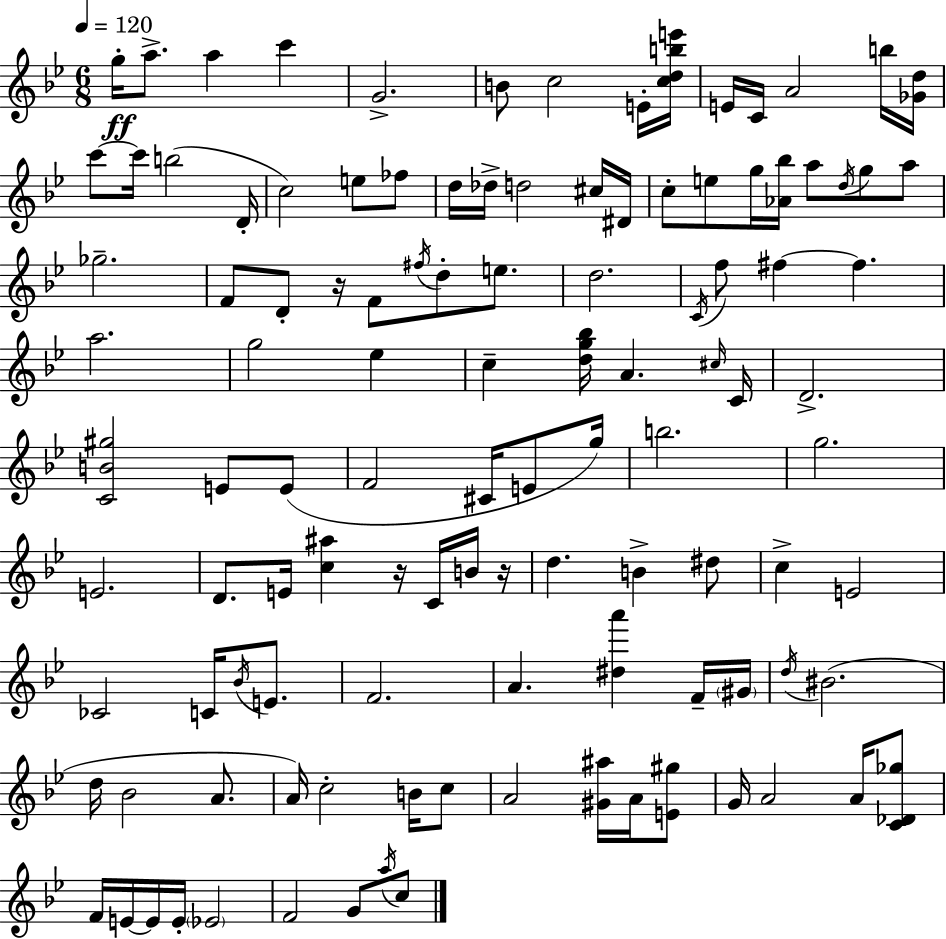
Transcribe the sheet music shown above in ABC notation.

X:1
T:
M:6/8
L:1/8
Q:1/4=120
K:Bb
!ff!.g/2 !accent!a3/2 a2 c'2 | !accent!G6 | =B c4 .=E/2 [cd=b=e']/2 | =E/2 C/2 A4 =b/2 [_Gd]/2 |
c'- c'/2 (=b4 .D/2 | c4) =e _f | d/2 !accent!_d/2 =d4 ^c/2 ^D/2 | .c =e g/2 [_Ab]/2 =a {/d/2} g =a |
!tenuto!_g6 | F .D z/2 F {/^f/2} .d =e3/2 | d6 | {/C/2} f ^f2- ^f3 |
a6 | g4 e2 | !tenuto!c2 [dgb]/2 A3 {^c/2} =C/2 | !accent!D6 |
[C=B^g]4 =E (=E | F4 ^C/2 =E g/2) | =b6 | g6 |
=E6 | D3/2 =E/2 [c^a]2 z/2 C/2 =B/2 z/2 | d3 !accent!=B2 ^d | !accent!c2 =E4 |
_C4 =C/2 {/B/2} =E3/2 | F6 | A3 [^da']2 !tenuto!F/2 ^G/2 | {/d/2} (^B6 |
d/2 B4 A3/2 | A/2) .c4 =B/2 c | A4 [^G^a]/2 =A/2 [=E^g] | G/2 A4 A/2 [C_D_g] |
F/2 =E/2- =E/2 .=E/2 _E4 | F4 G {/a/2} c |]